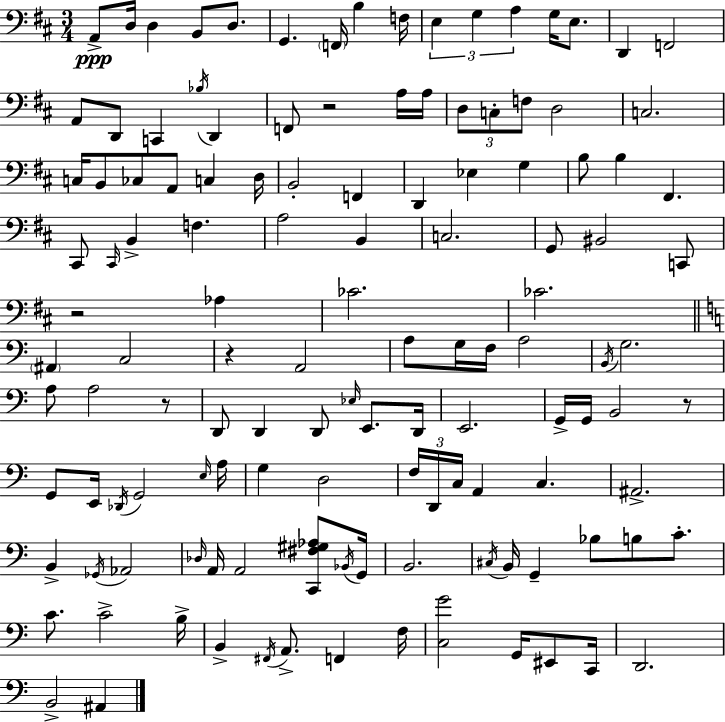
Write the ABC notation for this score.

X:1
T:
M:3/4
L:1/8
K:D clef=bass
!ppp!!accent!A,, D,/2 D,2 B,, D,3/2 | G,,3 =F,,/2 B,2 =F,/2 | (3E,2 G,2 A,2 G,/2 E,3/2 | D,,2 =F,,4 |
A,, D,, =C,,2 {/_B,/2} D,,2 | =F,, z4 A,/2 A,/2 | (3D, .=C, =F, D,4 | =C,6 |
=C,/2 B,, _C, A,, =C,2 D,/2 | .B,,4 =F,,2 | D,,2 _E,2 G,2 | B, B,2 F,,3 |
C,, {C,,/2} !accent!B,,2 =F,3 | A,4 B,,2 | =C,6 | G,, ^B,,4 =C,, |
z4 _A,2 | _C6 | _C6 ||
K:Am clef=bass
^A,,2 C,4 | z2 A,,4 | A, G,/2 F,/2 A,4 | {/B,,/2} G,6 |
A, A,4 z | D,, D,,2 D,, {_E,/2} =E,,3/2 D,,/2 | E,,6 | !accent!G,,/2 G,,/2 B,,4 z |
G,, E,,/2 {/_D,,/2} G,,4 {E,/2} A,/2 | G,2 D,4 | (3F,/2 D,,/2 C,/2 A,,2 C,3 | !accent!^A,,6 |
!accent!B,,2 {/_G,,/2} _A,,4 | {_D,/2} A,,/2 A,,4 [C,,^F,^G,_A,] {/_B,,/2} =G,,/2 | B,,6 | {/^C,/2} B,,/2 !tenuto!G,,2 _B, =B, .=C3/2 |
C3/2 !accent!C4 !accent!B,/2 | !accent!B,,2 {/^F,,/2} !accent!A,,3/2 =F,,2 =F,/2 | [C,G]4 G,,/2 ^E,, C,,/2 | D,,6 |
!accent!B,,4 ^A,,2 |]